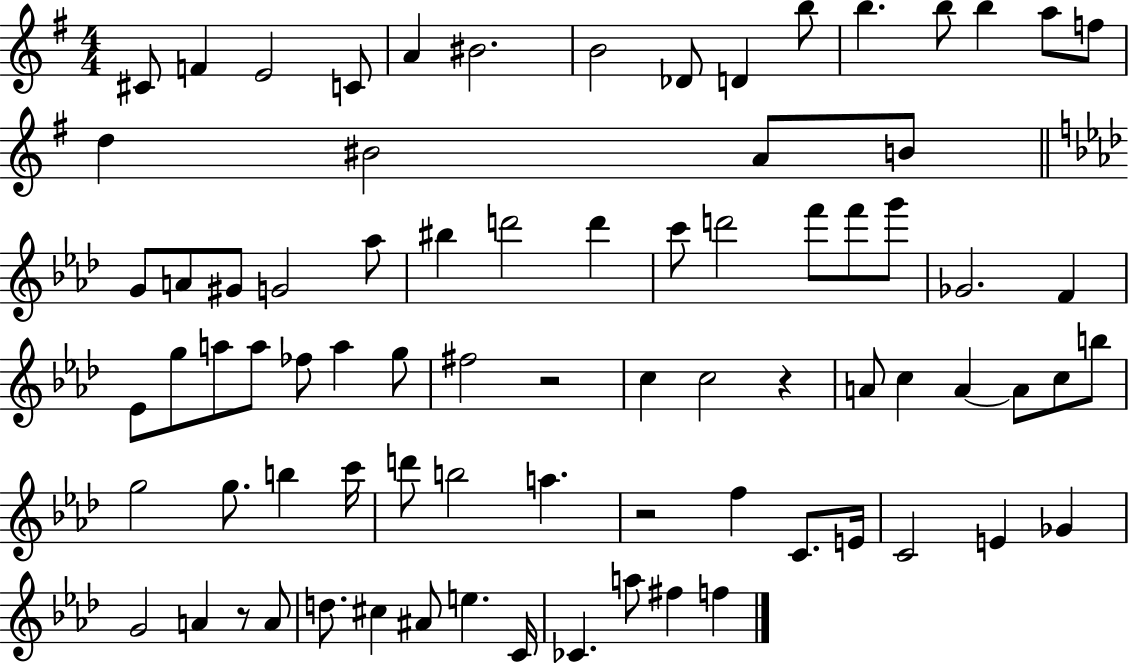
C#4/e F4/q E4/h C4/e A4/q B#4/h. B4/h Db4/e D4/q B5/e B5/q. B5/e B5/q A5/e F5/e D5/q B#4/h A4/e B4/e G4/e A4/e G#4/e G4/h Ab5/e B#5/q D6/h D6/q C6/e D6/h F6/e F6/e G6/e Gb4/h. F4/q Eb4/e G5/e A5/e A5/e Fb5/e A5/q G5/e F#5/h R/h C5/q C5/h R/q A4/e C5/q A4/q A4/e C5/e B5/e G5/h G5/e. B5/q C6/s D6/e B5/h A5/q. R/h F5/q C4/e. E4/s C4/h E4/q Gb4/q G4/h A4/q R/e A4/e D5/e. C#5/q A#4/e E5/q. C4/s Cb4/q. A5/e F#5/q F5/q